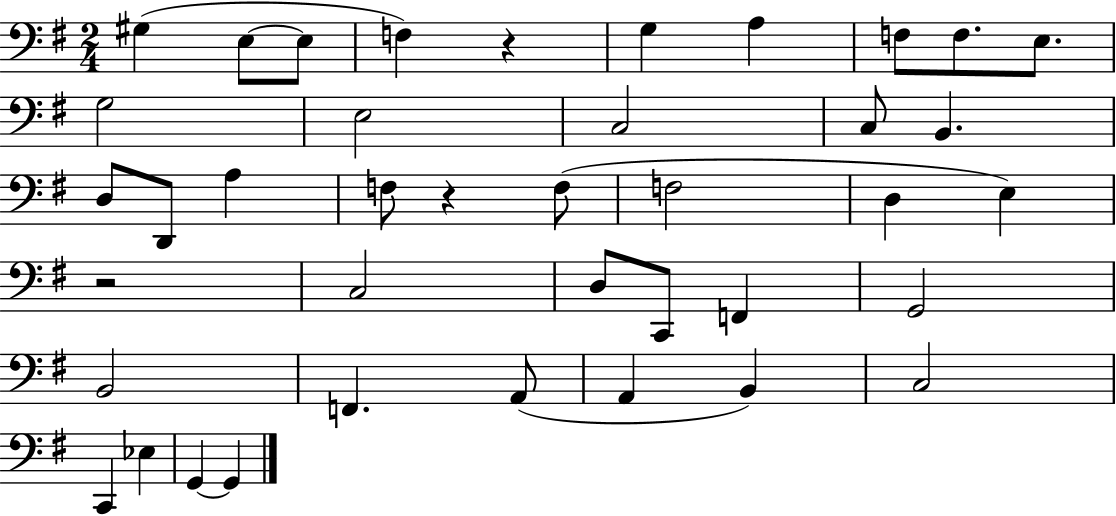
G#3/q E3/e E3/e F3/q R/q G3/q A3/q F3/e F3/e. E3/e. G3/h E3/h C3/h C3/e B2/q. D3/e D2/e A3/q F3/e R/q F3/e F3/h D3/q E3/q R/h C3/h D3/e C2/e F2/q G2/h B2/h F2/q. A2/e A2/q B2/q C3/h C2/q Eb3/q G2/q G2/q